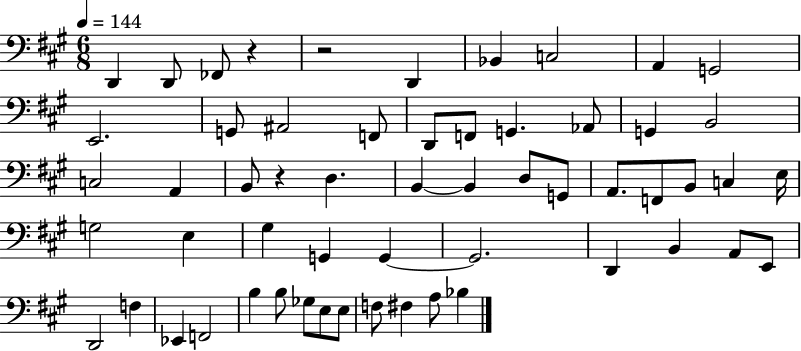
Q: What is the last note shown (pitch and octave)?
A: Bb3